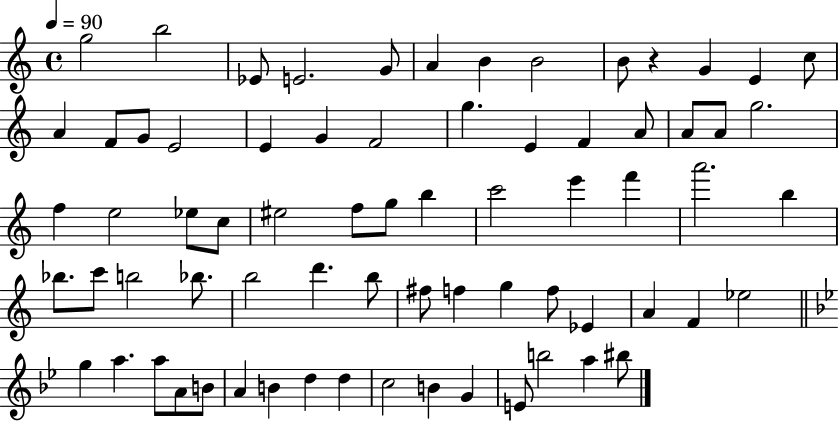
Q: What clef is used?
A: treble